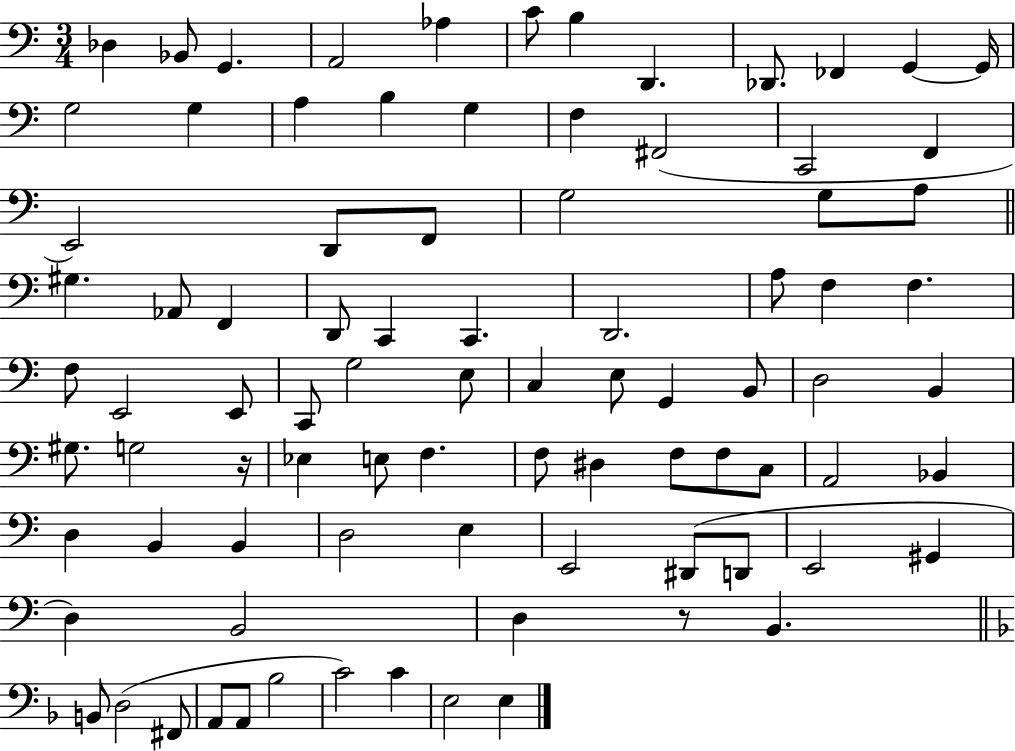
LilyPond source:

{
  \clef bass
  \numericTimeSignature
  \time 3/4
  \key c \major
  des4 bes,8 g,4. | a,2 aes4 | c'8 b4 d,4. | des,8. fes,4 g,4~ g,16 | \break g2 g4 | a4 b4 g4 | f4 fis,2( | c,2 f,4 | \break e,2) d,8 f,8 | g2 g8 a8 | \bar "||" \break \key c \major gis4. aes,8 f,4 | d,8 c,4 c,4. | d,2. | a8 f4 f4. | \break f8 e,2 e,8 | c,8 g2 e8 | c4 e8 g,4 b,8 | d2 b,4 | \break gis8. g2 r16 | ees4 e8 f4. | f8 dis4 f8 f8 c8 | a,2 bes,4 | \break d4 b,4 b,4 | d2 e4 | e,2 dis,8( d,8 | e,2 gis,4 | \break d4) b,2 | d4 r8 b,4. | \bar "||" \break \key f \major b,8 d2( fis,8 | a,8 a,8 bes2 | c'2) c'4 | e2 e4 | \break \bar "|."
}